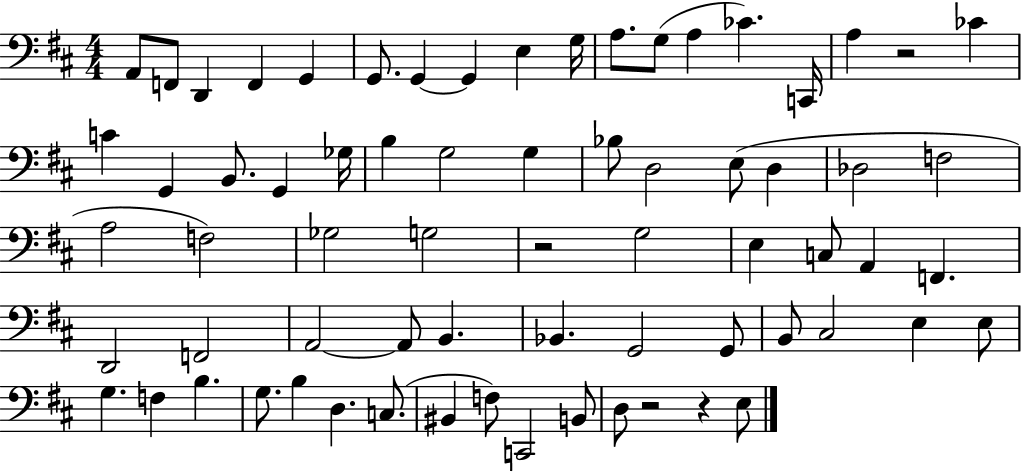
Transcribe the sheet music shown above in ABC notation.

X:1
T:
M:4/4
L:1/8
K:D clef=bass
A,, =F,, D,,2 =F,,2 G,,2 | G,,3/2 G,,2- G,,2 E,2 G,/2 | A,3/2 (G, A,2 _C3) =C,,/2 | A,2 z4 _C2 |
=C2 G,,2 B,,3/2 G,,2 _G,/2 | B,2 G,4 G,2 | _B, D,4 (E, D,2 | _D,4 =F,4 |
A,4 =F,4) | _G,4 =G,4 | z4 G,4 | E,2 =C, A,,2 =F,,3 |
D,,4 =F,,4 | A,,4- A,, B,,3 | _B,,3 G,,4 G,, | B,, C,4 E,2 E, |
G,3 =F,2 B,3 | G,3/2 B,2 D,3 (=C,3/2 | ^B,,2 =F,) =C,,4 =B,, | D, z4 z2 E, |]